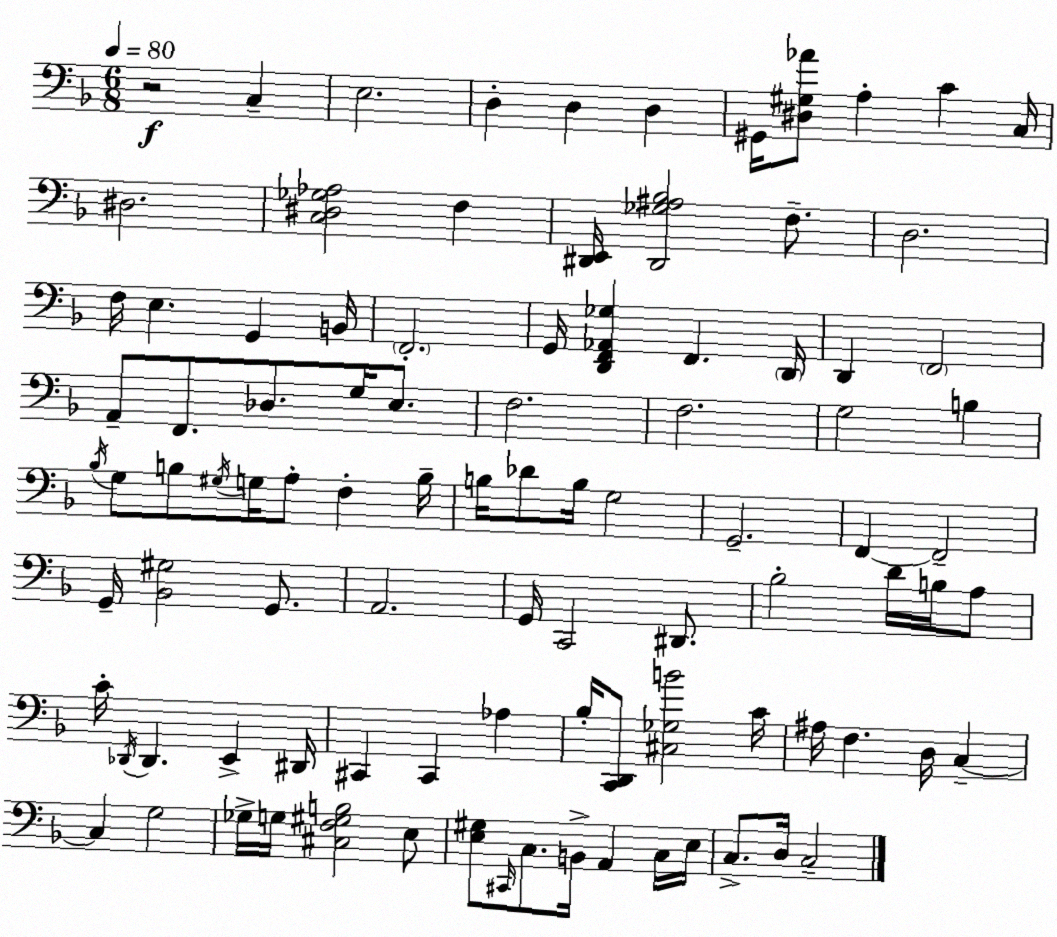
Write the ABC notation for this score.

X:1
T:
M:6/8
L:1/8
Q:1/4=80
K:Dm clef=bass
!f!z4 !tenuto!C,2 | E,6 | .D,2 D,2 D,2 | ^G,,/2 [^D,^G,_A] .=A,2 C2 C,/2 |
^D,6 | [C,^D,_G,_A,]4 F,2 | [^D,,E,,]/2 [^D,,_G,^A,B,]4 !tenuto!F,3/2 | D,6 |
F,/2 E,3 G,,2 =B,,/2 | .F,,6 | G,,/2 [D,,F,,_A,,_G,]2 F,,3 D,,/2 | D,,2 F,,4 |
!tenuto!A,, F,,3/2 _D,3/2 G,/2 E,3/2 | F,6 | F,6 | G,4 =B,2 |
{/B,/2} G, =B, {/^G,/2} =G,/2 .A, .F,2 !tenuto!=B,/2 | =B,/2 _D =B,/2 G,4 | !tenuto!G,,6 | F,,2- !tenuto!F,,4 |
!tenuto!G,,/2 [B,,^G,]4 =G,,3/2 | A,,6 | G,,/2 C,,4 ^D,,3/2 | .B,4 D/2 =B,/2 A, |
.C/2 {/_D,,/2} _D,,3 !accent!E,,2 ^D,,/2 | ^C,,2 ^C,,2 _A,2 | .B,/2 [C,,D,,] [^C,_G,=B]4 =C/2 | ^A,/2 F,3 D,/2 !tenuto!C,2- |
C,2 G,4 | !accent!_G,/2 =G,/2 [^C,F,^G,=B,]4 E, | [E,^G,] {^C,,/2} =C,3/2 !accent!=B,,/2 A,,2 =C,/2 E,/2 | !accent!C,3/2 D,/2 !tenuto!C,4 |]